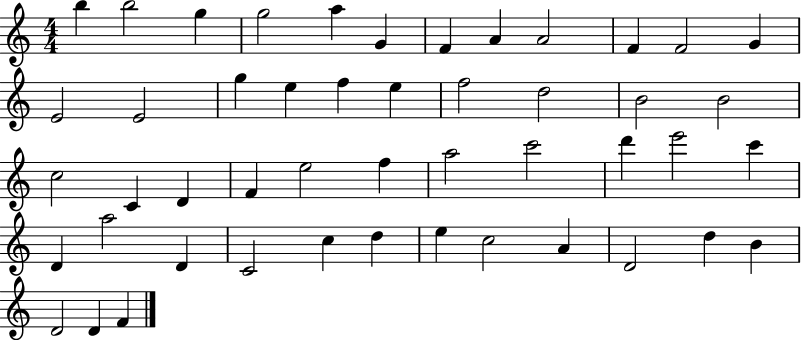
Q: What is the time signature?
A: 4/4